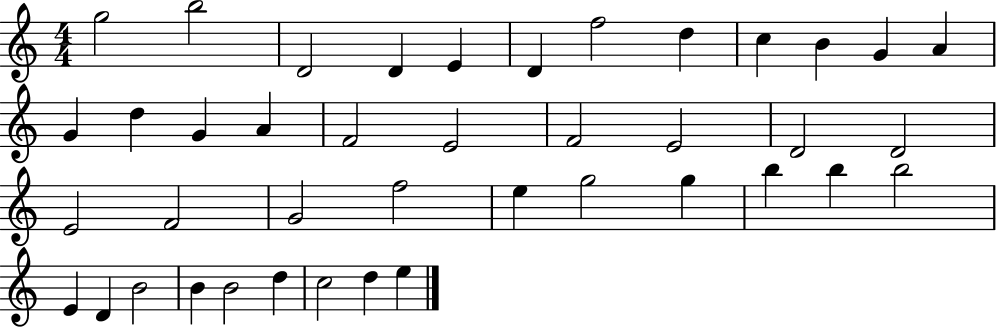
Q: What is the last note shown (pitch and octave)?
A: E5